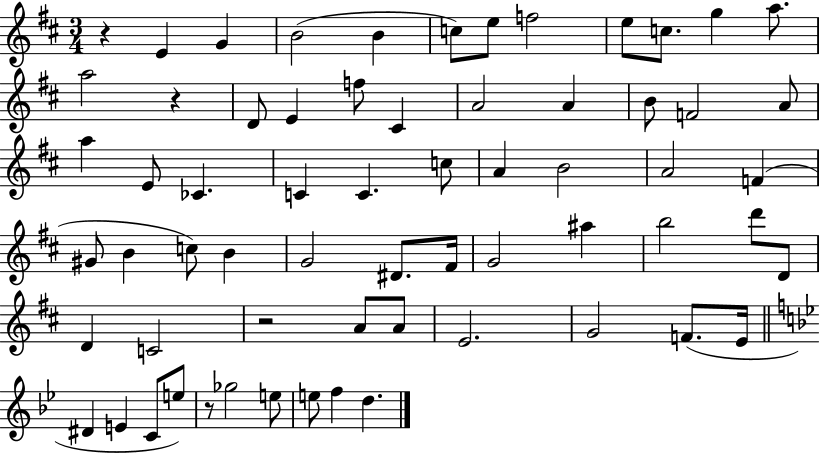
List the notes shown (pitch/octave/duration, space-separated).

R/q E4/q G4/q B4/h B4/q C5/e E5/e F5/h E5/e C5/e. G5/q A5/e. A5/h R/q D4/e E4/q F5/e C#4/q A4/h A4/q B4/e F4/h A4/e A5/q E4/e Cb4/q. C4/q C4/q. C5/e A4/q B4/h A4/h F4/q G#4/e B4/q C5/e B4/q G4/h D#4/e. F#4/s G4/h A#5/q B5/h D6/e D4/e D4/q C4/h R/h A4/e A4/e E4/h. G4/h F4/e. E4/s D#4/q E4/q C4/e E5/e R/e Gb5/h E5/e E5/e F5/q D5/q.